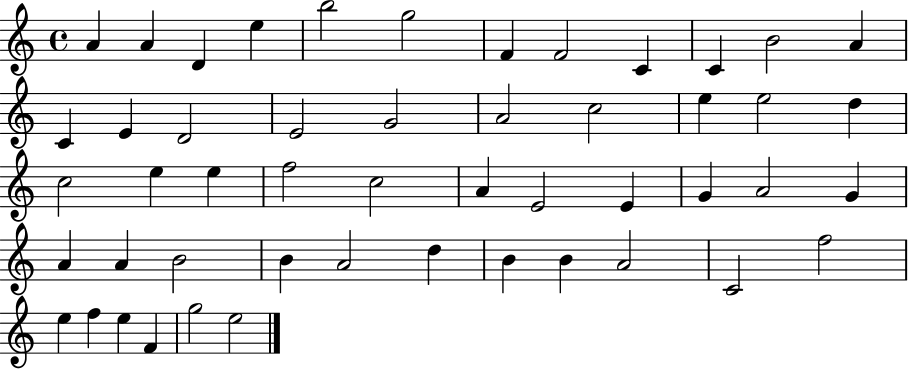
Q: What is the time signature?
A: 4/4